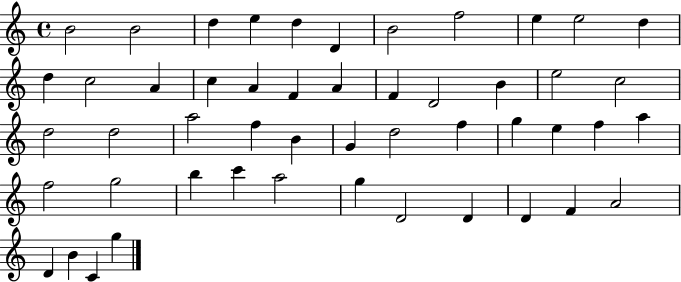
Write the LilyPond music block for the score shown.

{
  \clef treble
  \time 4/4
  \defaultTimeSignature
  \key c \major
  b'2 b'2 | d''4 e''4 d''4 d'4 | b'2 f''2 | e''4 e''2 d''4 | \break d''4 c''2 a'4 | c''4 a'4 f'4 a'4 | f'4 d'2 b'4 | e''2 c''2 | \break d''2 d''2 | a''2 f''4 b'4 | g'4 d''2 f''4 | g''4 e''4 f''4 a''4 | \break f''2 g''2 | b''4 c'''4 a''2 | g''4 d'2 d'4 | d'4 f'4 a'2 | \break d'4 b'4 c'4 g''4 | \bar "|."
}